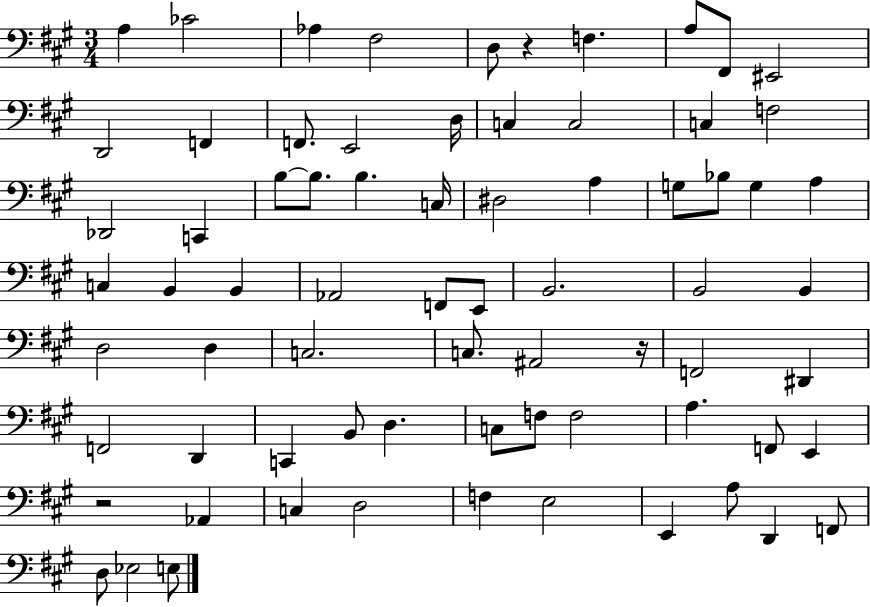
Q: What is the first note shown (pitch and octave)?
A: A3